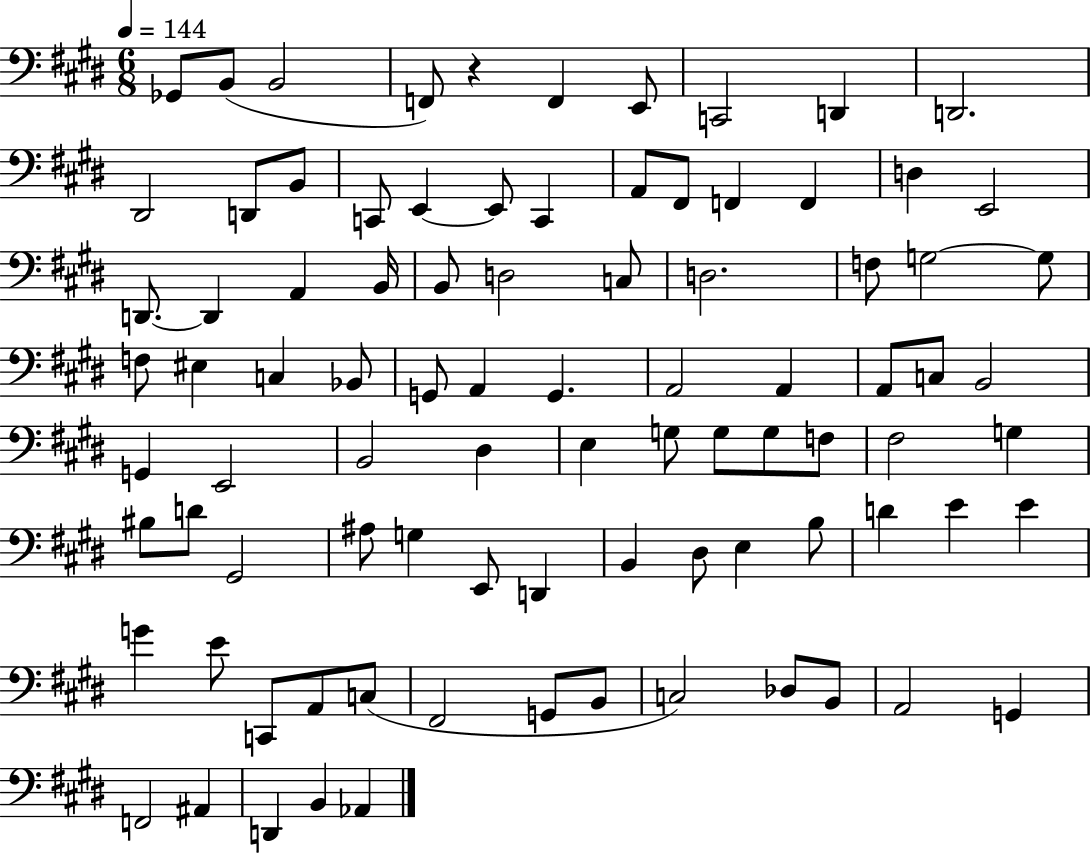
X:1
T:
M:6/8
L:1/8
Q:1/4=144
K:E clef=bass
_G,, (B,, B,,4 | =F,,) z2 =F,,2 E,, | =C,,4 =D,,2 | =D,,6 |
D,,4 =D,, B,, | =C,, E,,2- E,, =C,,2 | A,, F,, =F,,2 =F,,2 | =D,2 E,,4 |
=D,,3/2- =D,,2 A,,2 B,,/2 | B,, =D,4 =C, | =D,6 | =F, =G,4- =G, |
=F, ^E,2 =C,2 _B,, | =G,, A,,2 =G,,3 | A,,4 A,,2 | A,, =C, B,,4 |
=G,,2 E,,4 | B,,4 D,2 | E,2 =G, =G, =G, =F, | F,4 =G,2 |
^B, =D G,,4 | ^A, =G,2 E,, =D,,2 | B,,2 D, E,2 B, | =D2 E2 E2 |
=G2 E =C,, A,, (=C, | F,,4 =G,, B,, | =C,4) _D, B,, | A,,4 =G,,2 |
=F,,4 ^A,,2 | =D,,2 B,,2 _A,,2 |]